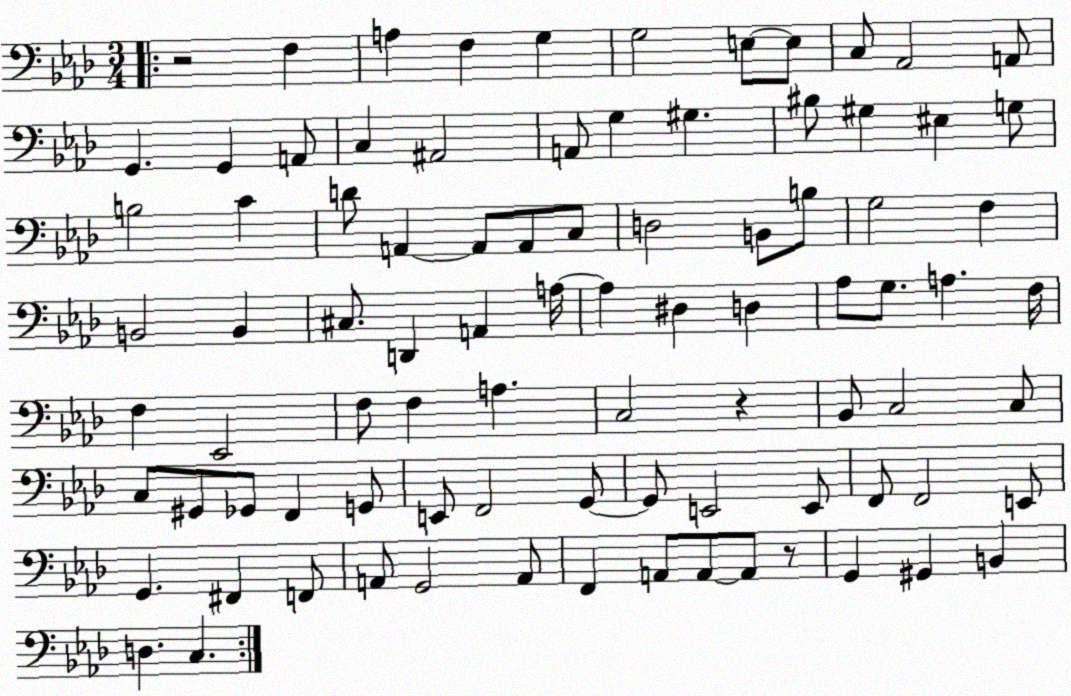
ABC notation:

X:1
T:
M:3/4
L:1/8
K:Ab clef=bass
|: z4 F,2 | =A,2 F,2 G,2 | G,4 =E,- =E, | C, A,,4 =A,, |
G,,3 G,,2 =A,, | C,2 ^A,,4 | =A,, G,2 ^G,3 | ^B, ^G,2 ^E,2 =G, |
=B,4 C2 | =D =A,,2- =A,, =A,, C, | =D,4 =B,, =B, | G,4 F,2 |
=B,,4 =B,,2 | ^C,3/2 =D,,2 =A,,2 =A,/2- | =A,2 ^D,2 =D,2 | A, G,3/2 =A,3 F,/2 |
F,2 E,,4 | F, F,2 =A,3 | C,4 z2 | B,, C,4 C, |
C, ^G,, _G,, F,,2 =G,, | =E,, F,,4 G,,- | G,, =E,,4 =E,, | F,, F,,4 =E,, |
G,,3 ^F,,2 =F,, | =A,, G,,4 =A,, | F,,2 =A,, =A,,- =A,, z | G,,2 ^G,,2 =B,,2 |
=D,3 C,3 :|